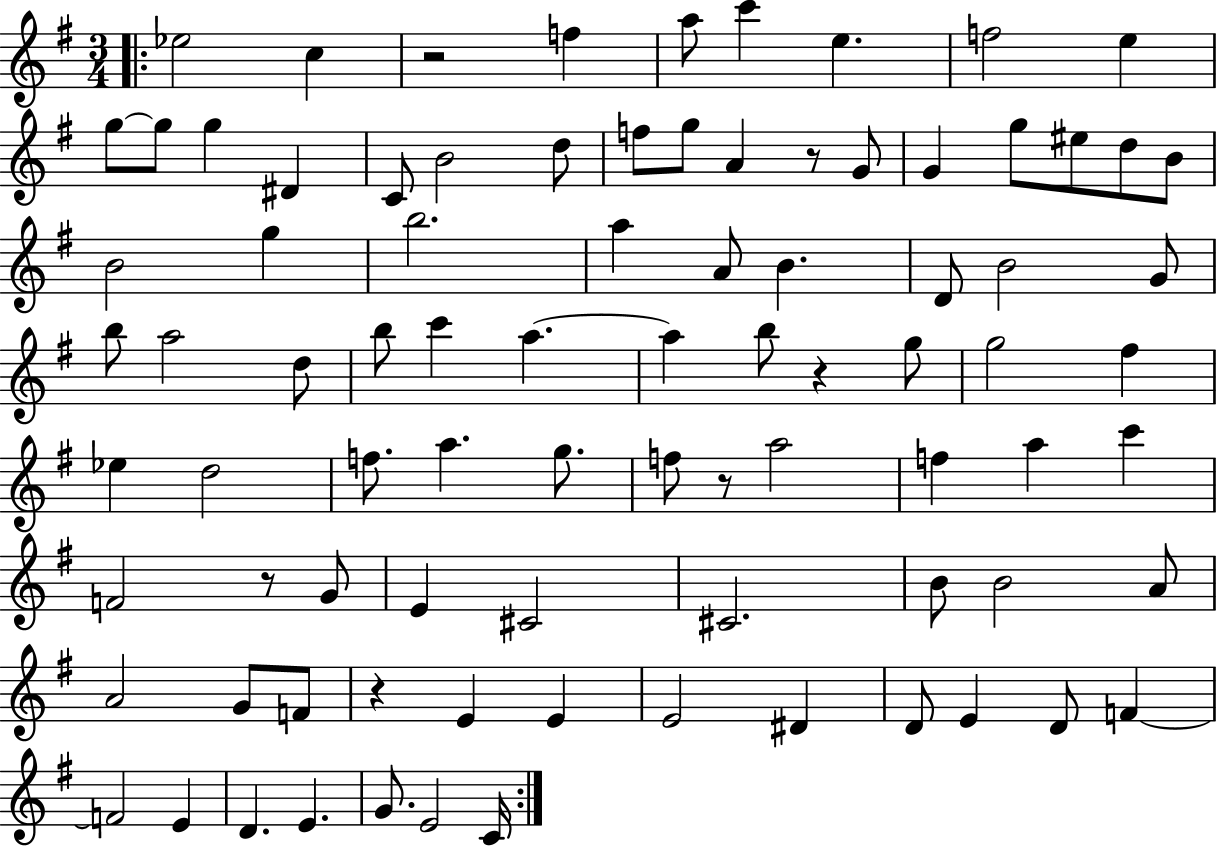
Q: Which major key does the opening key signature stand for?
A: G major